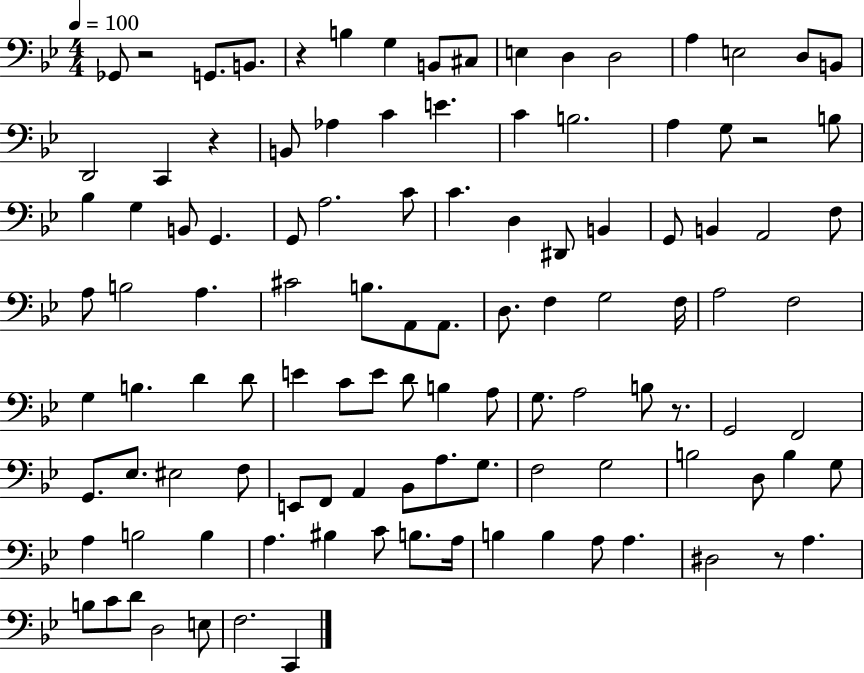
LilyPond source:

{
  \clef bass
  \numericTimeSignature
  \time 4/4
  \key bes \major
  \tempo 4 = 100
  ges,8 r2 g,8. b,8. | r4 b4 g4 b,8 cis8 | e4 d4 d2 | a4 e2 d8 b,8 | \break d,2 c,4 r4 | b,8 aes4 c'4 e'4. | c'4 b2. | a4 g8 r2 b8 | \break bes4 g4 b,8 g,4. | g,8 a2. c'8 | c'4. d4 dis,8 b,4 | g,8 b,4 a,2 f8 | \break a8 b2 a4. | cis'2 b8. a,8 a,8. | d8. f4 g2 f16 | a2 f2 | \break g4 b4. d'4 d'8 | e'4 c'8 e'8 d'8 b4 a8 | g8. a2 b8 r8. | g,2 f,2 | \break g,8. ees8. eis2 f8 | e,8 f,8 a,4 bes,8 a8. g8. | f2 g2 | b2 d8 b4 g8 | \break a4 b2 b4 | a4. bis4 c'8 b8. a16 | b4 b4 a8 a4. | dis2 r8 a4. | \break b8 c'8 d'8 d2 e8 | f2. c,4 | \bar "|."
}